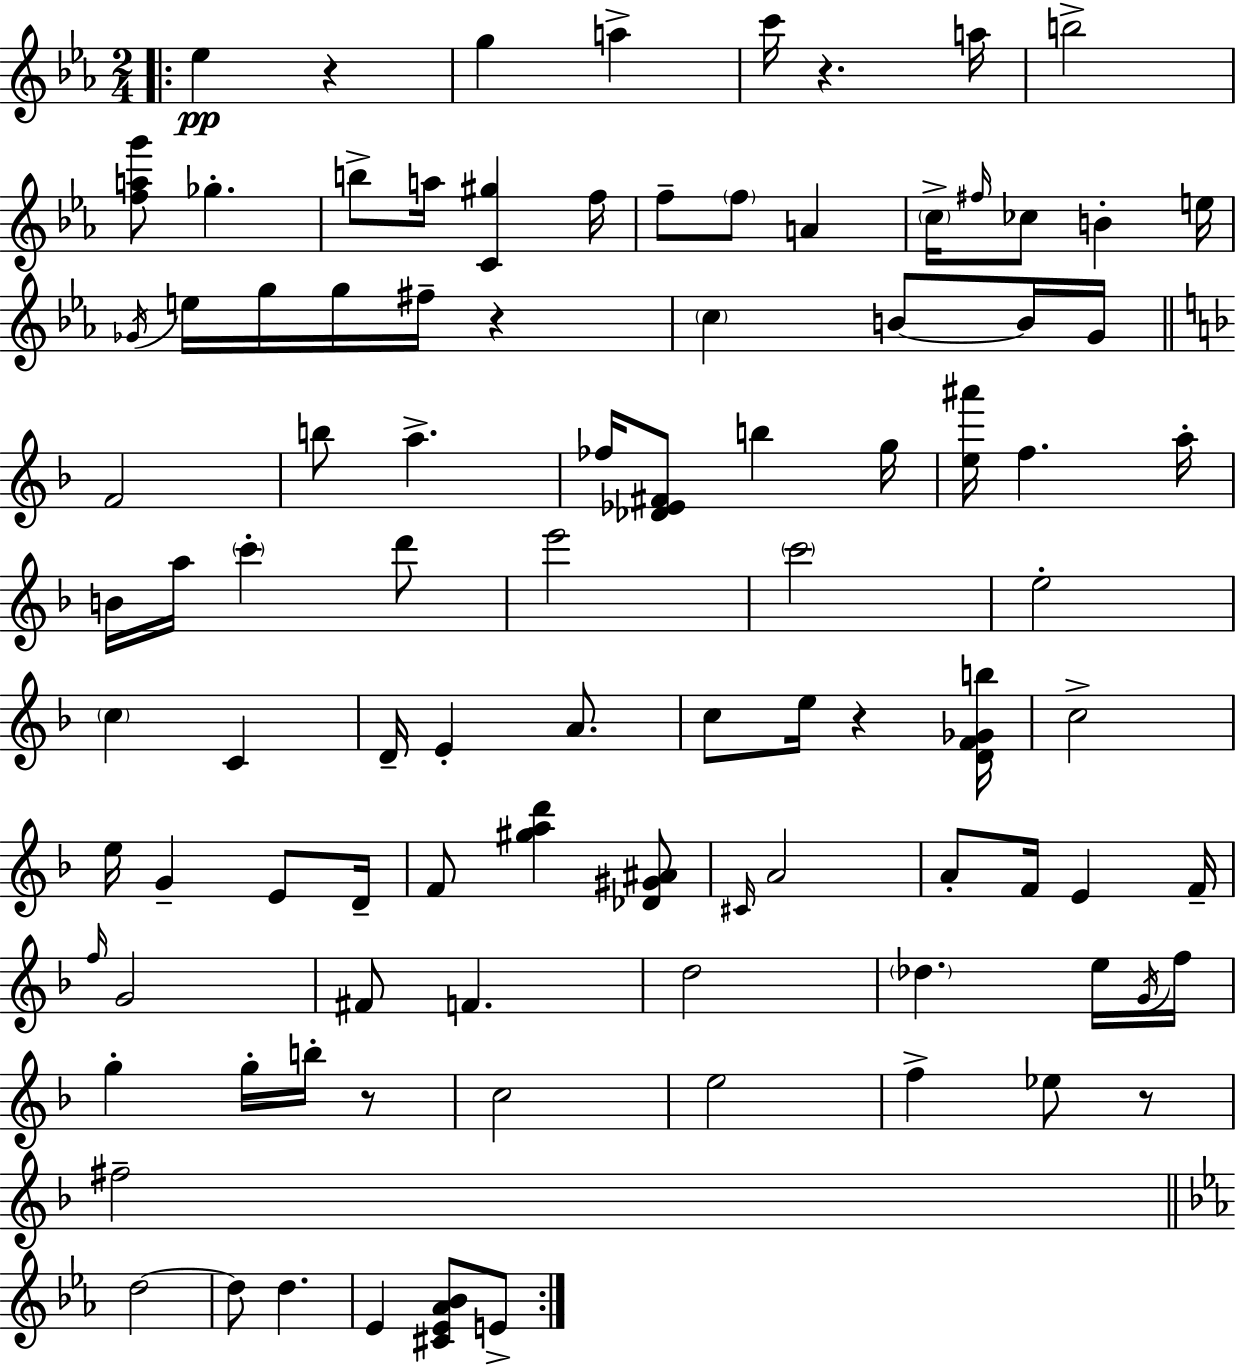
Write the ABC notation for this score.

X:1
T:
M:2/4
L:1/8
K:Cm
|: !pp!e2 z2 | g2 !accent!=a2 | c'/2 z3 =a/2 | !accent!=b4 |
[f=ag'] ._g3 | !accent!=b =a/2 [C^g]2 f/2 | !tenuto!f f =A2 | !accent!c/2 {^f/2} _c .=B2 =e/2 |
{/_G/2} =e/2 =g/2 =g/2 !tenuto!^f/2 z2 | c2 =B- =B/2 G/2 ||
K:Dm
F4 | =b !accent!a3 | _f/2 [_D_E^F] =b2 g/2 | [e^a']/2 f3 .=a/2 |
=B/2 a/2 .c'2 d' | e'4 | c'4 | .e4 |
c2 C2 | !tenuto!D/2 .E2 A3/2 | c e/2 z2 [DF_G=b]/2 | !accent!c4 |
e/2 !tenuto!G2 E !tenuto!D/2 | F [^gad']2 [_D^G^A] | {^C/2} A4 | .A F/2 E2 !tenuto!F/2 |
{f/2} G4 | ^F =F3 | d4 | _d3 e/2 {/G/2} f/2 |
.g2 .g/2 .=b/2 z | c4 | e4 | !accent!f2 _e z |
!tenuto!^f4 ||
K:Eb
d4- | d d3 | E2 [^CEAB] !accent!=E :|